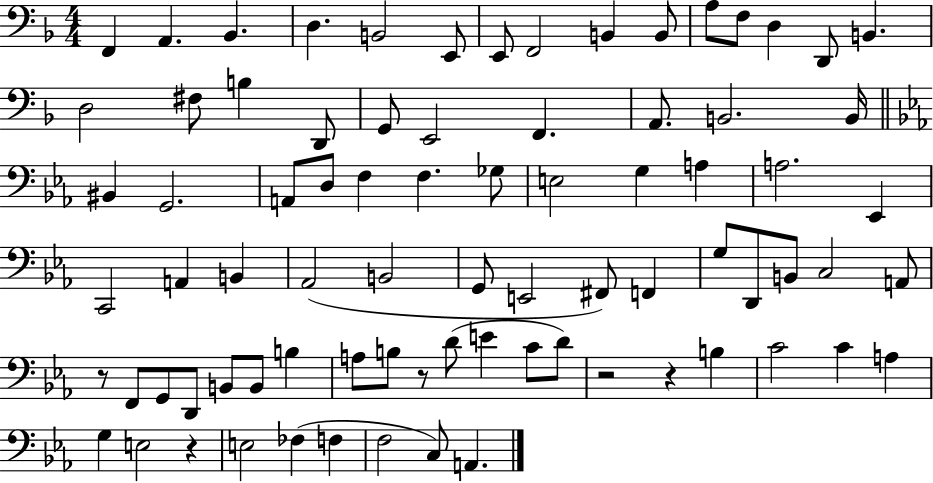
F2/q A2/q. Bb2/q. D3/q. B2/h E2/e E2/e F2/h B2/q B2/e A3/e F3/e D3/q D2/e B2/q. D3/h F#3/e B3/q D2/e G2/e E2/h F2/q. A2/e. B2/h. B2/s B#2/q G2/h. A2/e D3/e F3/q F3/q. Gb3/e E3/h G3/q A3/q A3/h. Eb2/q C2/h A2/q B2/q Ab2/h B2/h G2/e E2/h F#2/e F2/q G3/e D2/e B2/e C3/h A2/e R/e F2/e G2/e D2/e B2/e B2/e B3/q A3/e B3/e R/e D4/e E4/q C4/e D4/e R/h R/q B3/q C4/h C4/q A3/q G3/q E3/h R/q E3/h Fb3/q F3/q F3/h C3/e A2/q.